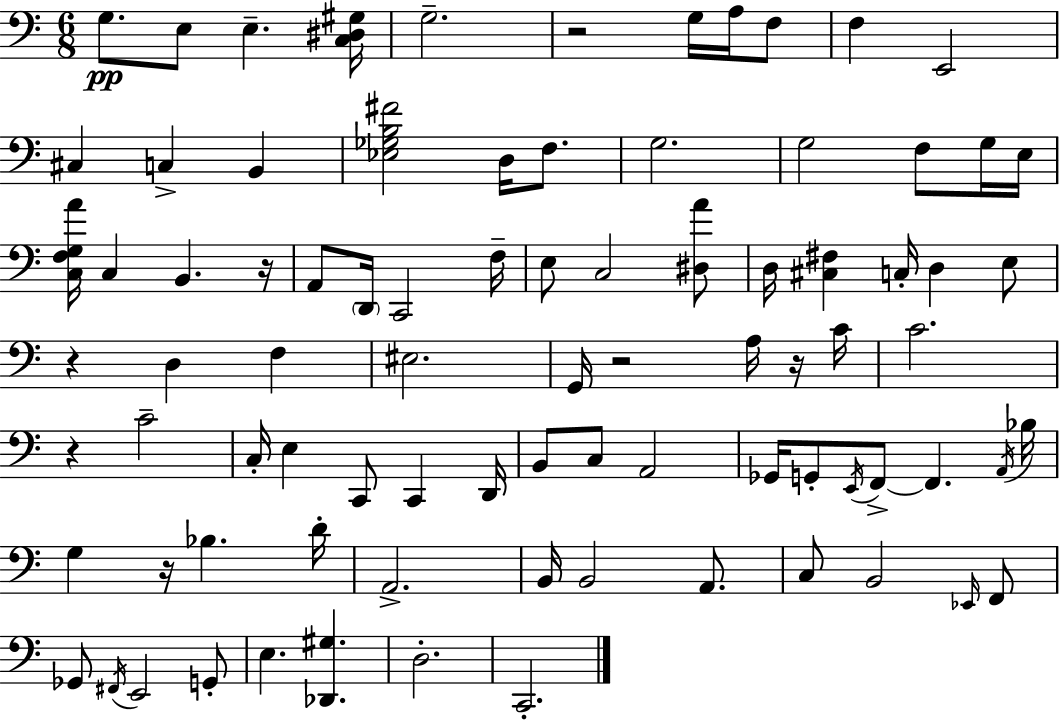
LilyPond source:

{
  \clef bass
  \numericTimeSignature
  \time 6/8
  \key a \minor
  g8.\pp e8 e4.-- <c dis gis>16 | g2.-- | r2 g16 a16 f8 | f4 e,2 | \break cis4 c4-> b,4 | <ees ges b fis'>2 d16 f8. | g2. | g2 f8 g16 e16 | \break <c f g a'>16 c4 b,4. r16 | a,8 \parenthesize d,16 c,2 f16-- | e8 c2 <dis a'>8 | d16 <cis fis>4 c16-. d4 e8 | \break r4 d4 f4 | eis2. | g,16 r2 a16 r16 c'16 | c'2. | \break r4 c'2-- | c16-. e4 c,8 c,4 d,16 | b,8 c8 a,2 | ges,16 g,8-. \acciaccatura { e,16 } f,8->~ f,4. \acciaccatura { a,16 } bes16 | \break g4 r16 bes4. d'16-. | a,2.-> | b,16 b,2 a,8. | c8 b,2 \grace { ees,16 } f,8 | \break ges,8 \acciaccatura { fis,16 } e,2 g,8-. | e4. <des, gis>4. | d2.-. | c,2.-. | \break \bar "|."
}